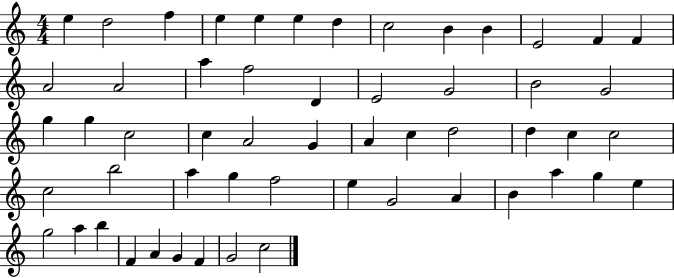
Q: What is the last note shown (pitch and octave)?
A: C5